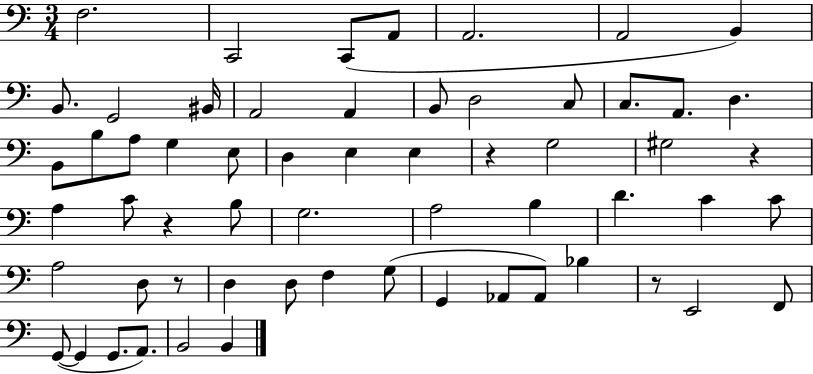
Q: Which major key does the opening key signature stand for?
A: C major